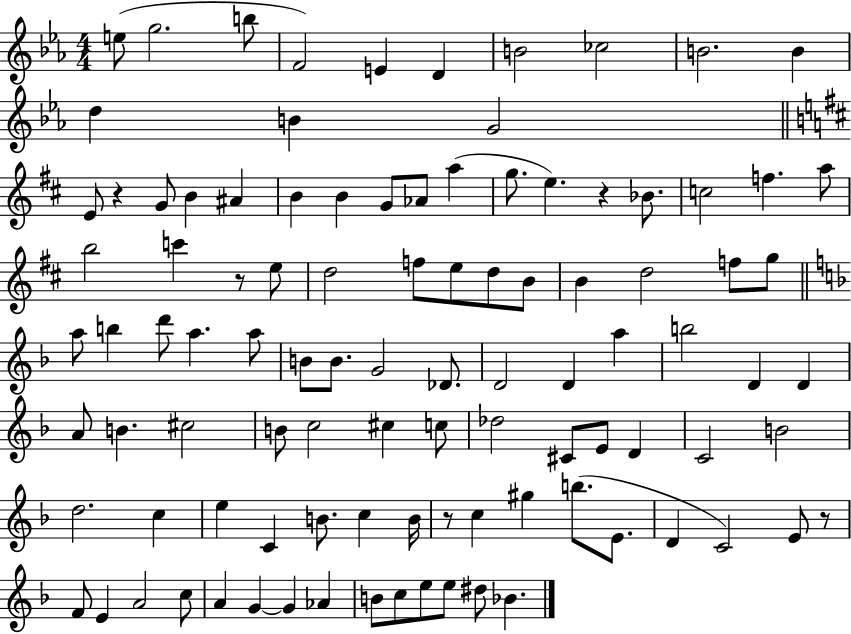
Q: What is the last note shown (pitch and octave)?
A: Bb4